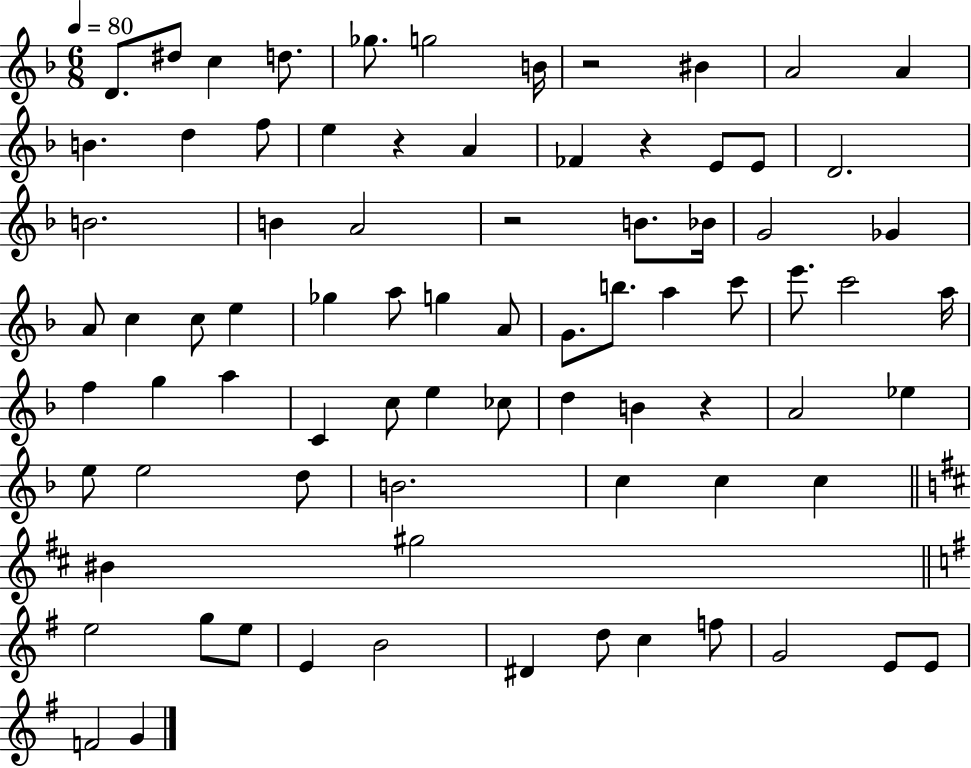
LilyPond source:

{
  \clef treble
  \numericTimeSignature
  \time 6/8
  \key f \major
  \tempo 4 = 80
  d'8. dis''8 c''4 d''8. | ges''8. g''2 b'16 | r2 bis'4 | a'2 a'4 | \break b'4. d''4 f''8 | e''4 r4 a'4 | fes'4 r4 e'8 e'8 | d'2. | \break b'2. | b'4 a'2 | r2 b'8. bes'16 | g'2 ges'4 | \break a'8 c''4 c''8 e''4 | ges''4 a''8 g''4 a'8 | g'8. b''8. a''4 c'''8 | e'''8. c'''2 a''16 | \break f''4 g''4 a''4 | c'4 c''8 e''4 ces''8 | d''4 b'4 r4 | a'2 ees''4 | \break e''8 e''2 d''8 | b'2. | c''4 c''4 c''4 | \bar "||" \break \key d \major bis'4 gis''2 | \bar "||" \break \key g \major e''2 g''8 e''8 | e'4 b'2 | dis'4 d''8 c''4 f''8 | g'2 e'8 e'8 | \break f'2 g'4 | \bar "|."
}